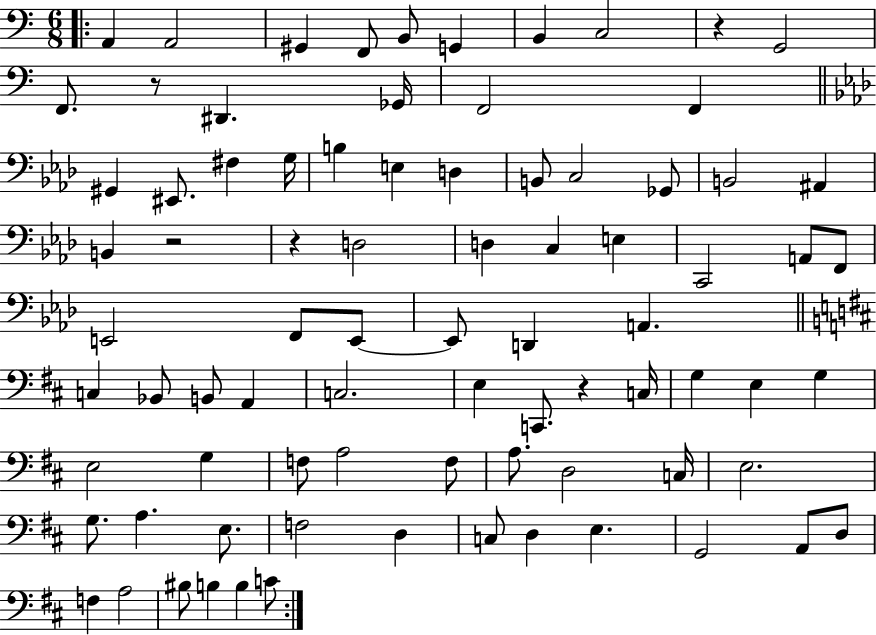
{
  \clef bass
  \numericTimeSignature
  \time 6/8
  \key c \major
  \repeat volta 2 { \bar ".|:" a,4 a,2 | gis,4 f,8 b,8 g,4 | b,4 c2 | r4 g,2 | \break f,8. r8 dis,4. ges,16 | f,2 f,4 | \bar "||" \break \key aes \major gis,4 eis,8. fis4 g16 | b4 e4 d4 | b,8 c2 ges,8 | b,2 ais,4 | \break b,4 r2 | r4 d2 | d4 c4 e4 | c,2 a,8 f,8 | \break e,2 f,8 e,8~ | e,8 d,4 a,4. | \bar "||" \break \key d \major c4 bes,8 b,8 a,4 | c2. | e4 c,8. r4 c16 | g4 e4 g4 | \break e2 g4 | f8 a2 f8 | a8. d2 c16 | e2. | \break g8. a4. e8. | f2 d4 | c8 d4 e4. | g,2 a,8 d8 | \break f4 a2 | bis8 b4 b4 c'8 | }
}